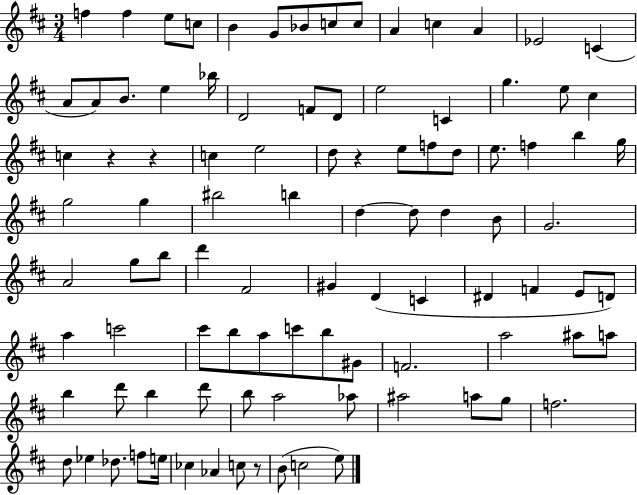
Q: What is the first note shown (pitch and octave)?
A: F5